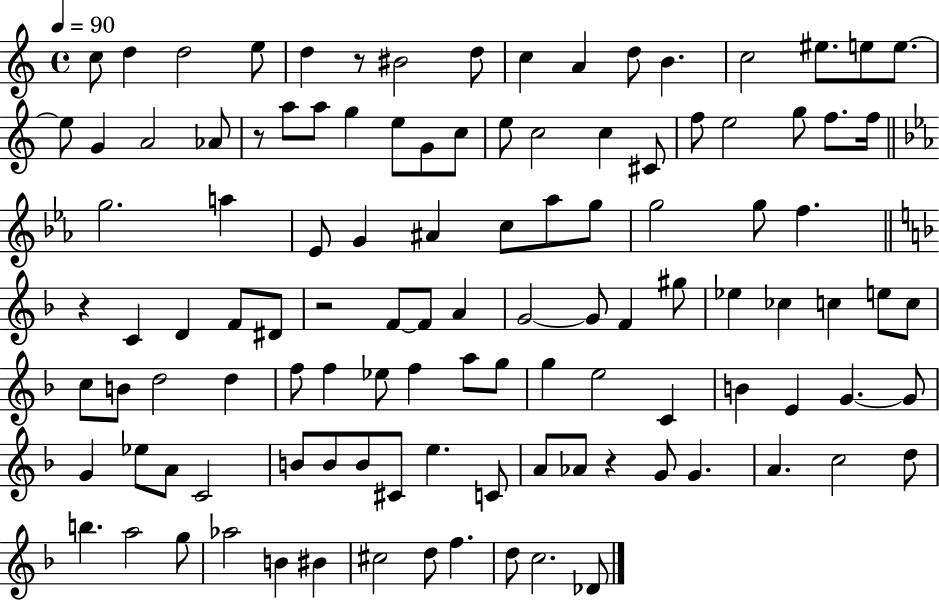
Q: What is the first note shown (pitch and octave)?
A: C5